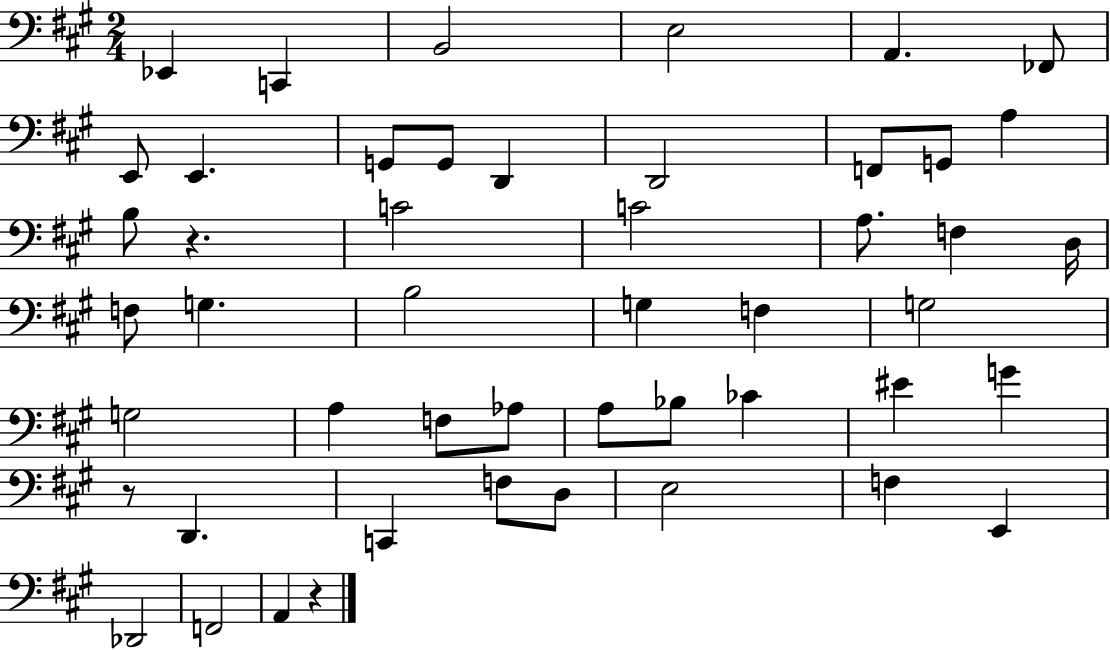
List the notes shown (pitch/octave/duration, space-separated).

Eb2/q C2/q B2/h E3/h A2/q. Fb2/e E2/e E2/q. G2/e G2/e D2/q D2/h F2/e G2/e A3/q B3/e R/q. C4/h C4/h A3/e. F3/q D3/s F3/e G3/q. B3/h G3/q F3/q G3/h G3/h A3/q F3/e Ab3/e A3/e Bb3/e Cb4/q E#4/q G4/q R/e D2/q. C2/q F3/e D3/e E3/h F3/q E2/q Db2/h F2/h A2/q R/q